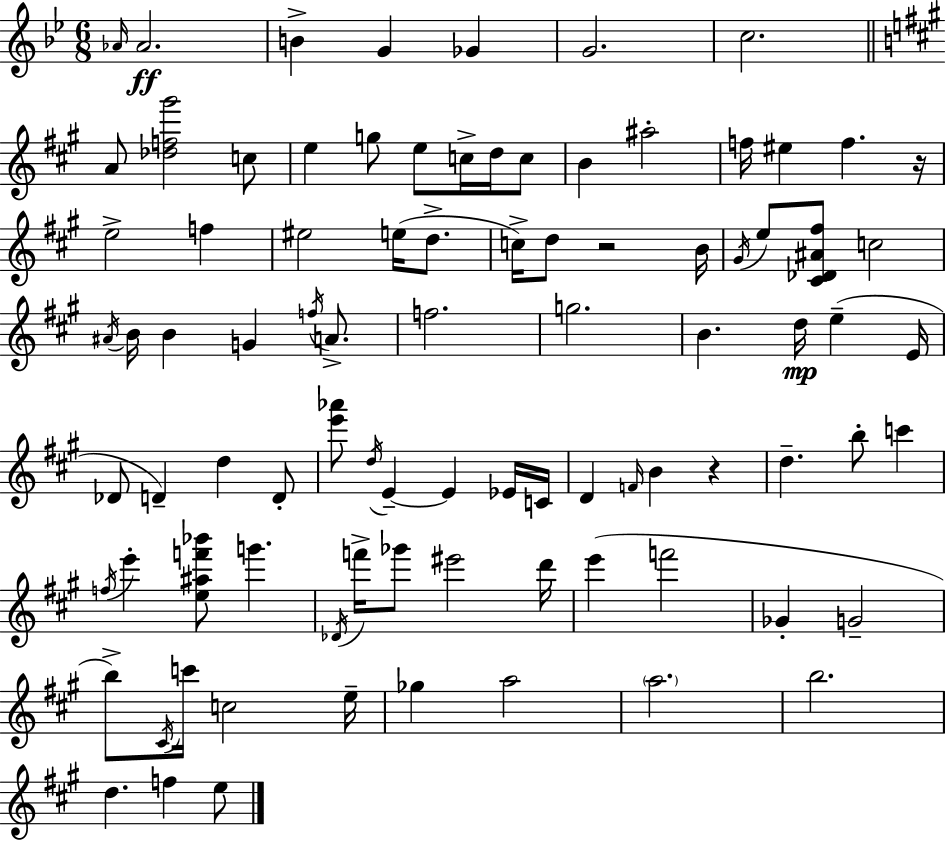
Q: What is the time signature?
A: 6/8